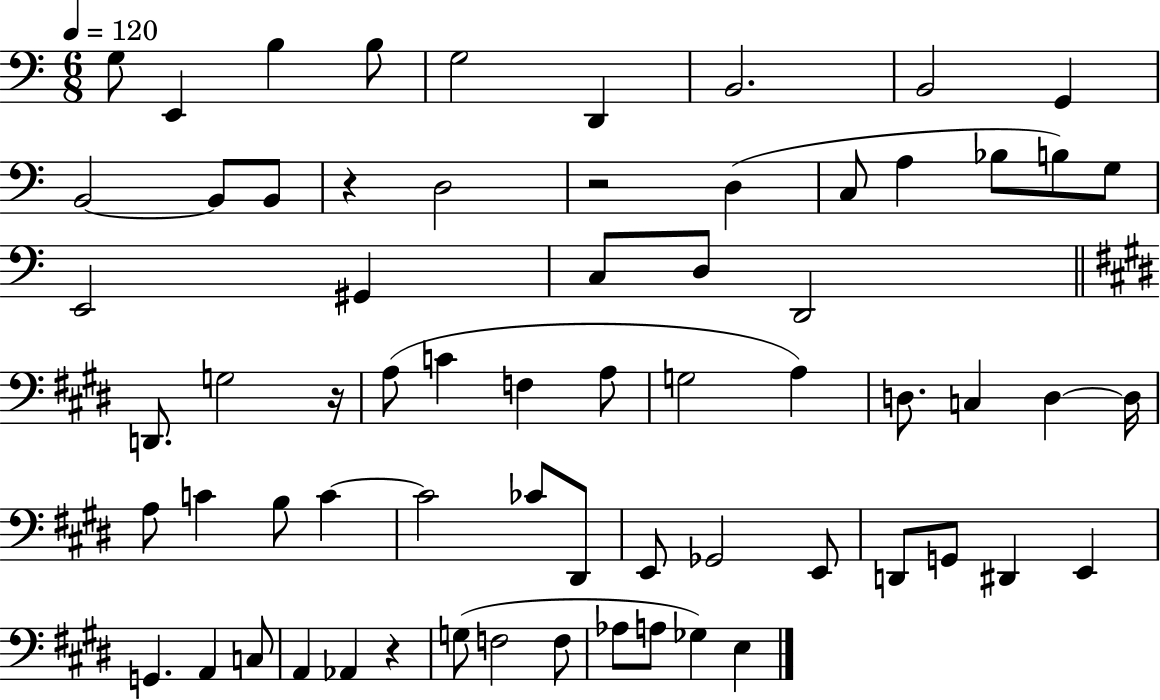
{
  \clef bass
  \numericTimeSignature
  \time 6/8
  \key c \major
  \tempo 4 = 120
  g8 e,4 b4 b8 | g2 d,4 | b,2. | b,2 g,4 | \break b,2~ b,8 b,8 | r4 d2 | r2 d4( | c8 a4 bes8 b8) g8 | \break e,2 gis,4 | c8 d8 d,2 | \bar "||" \break \key e \major d,8. g2 r16 | a8( c'4 f4 a8 | g2 a4) | d8. c4 d4~ d16 | \break a8 c'4 b8 c'4~ | c'2 ces'8 dis,8 | e,8 ges,2 e,8 | d,8 g,8 dis,4 e,4 | \break g,4. a,4 c8 | a,4 aes,4 r4 | g8( f2 f8 | aes8 a8 ges4) e4 | \break \bar "|."
}